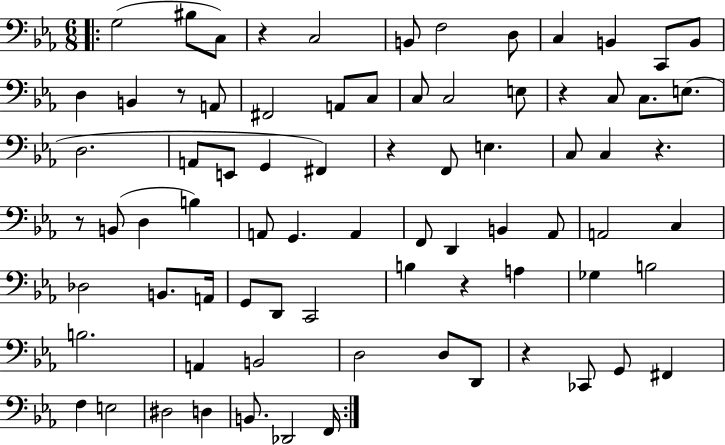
{
  \clef bass
  \numericTimeSignature
  \time 6/8
  \key ees \major
  \repeat volta 2 { \bar ".|:" g2( bis8 c8) | r4 c2 | b,8 f2 d8 | c4 b,4 c,8 b,8 | \break d4 b,4 r8 a,8 | fis,2 a,8 c8 | c8 c2 e8 | r4 c8 c8. e8.( | \break d2. | a,8 e,8 g,4 fis,4) | r4 f,8 e4. | c8 c4 r4. | \break r8 b,8( d4 b4) | a,8 g,4. a,4 | f,8 d,4 b,4 aes,8 | a,2 c4 | \break des2 b,8. a,16 | g,8 d,8 c,2 | b4 r4 a4 | ges4 b2 | \break b2. | a,4 b,2 | d2 d8 d,8 | r4 ces,8 g,8 fis,4 | \break f4 e2 | dis2 d4 | b,8. des,2 f,16 | }
}